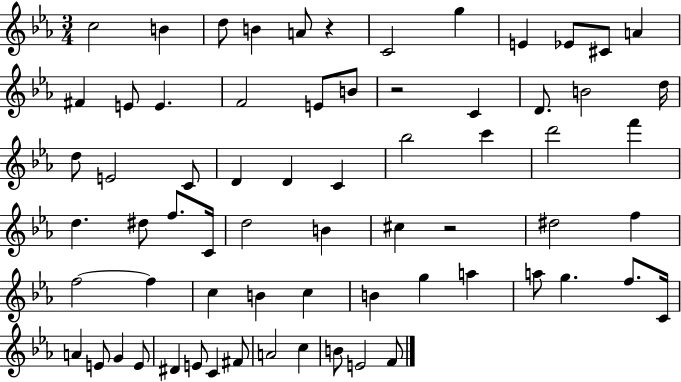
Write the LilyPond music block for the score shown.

{
  \clef treble
  \numericTimeSignature
  \time 3/4
  \key ees \major
  c''2 b'4 | d''8 b'4 a'8 r4 | c'2 g''4 | e'4 ees'8 cis'8 a'4 | \break fis'4 e'8 e'4. | f'2 e'8 b'8 | r2 c'4 | d'8. b'2 d''16 | \break d''8 e'2 c'8 | d'4 d'4 c'4 | bes''2 c'''4 | d'''2 f'''4 | \break d''4. dis''8 f''8. c'16 | d''2 b'4 | cis''4 r2 | dis''2 f''4 | \break f''2~ f''4 | c''4 b'4 c''4 | b'4 g''4 a''4 | a''8 g''4. f''8. c'16 | \break a'4 e'8 g'4 e'8 | dis'4 e'8 c'4 fis'8 | a'2 c''4 | b'8 e'2 f'8 | \break \bar "|."
}